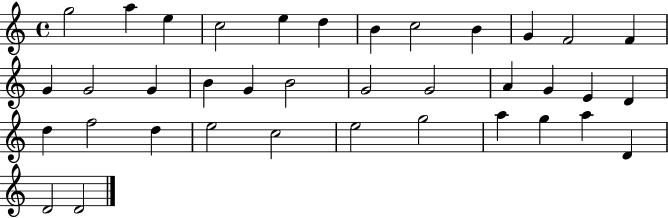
G5/h A5/q E5/q C5/h E5/q D5/q B4/q C5/h B4/q G4/q F4/h F4/q G4/q G4/h G4/q B4/q G4/q B4/h G4/h G4/h A4/q G4/q E4/q D4/q D5/q F5/h D5/q E5/h C5/h E5/h G5/h A5/q G5/q A5/q D4/q D4/h D4/h